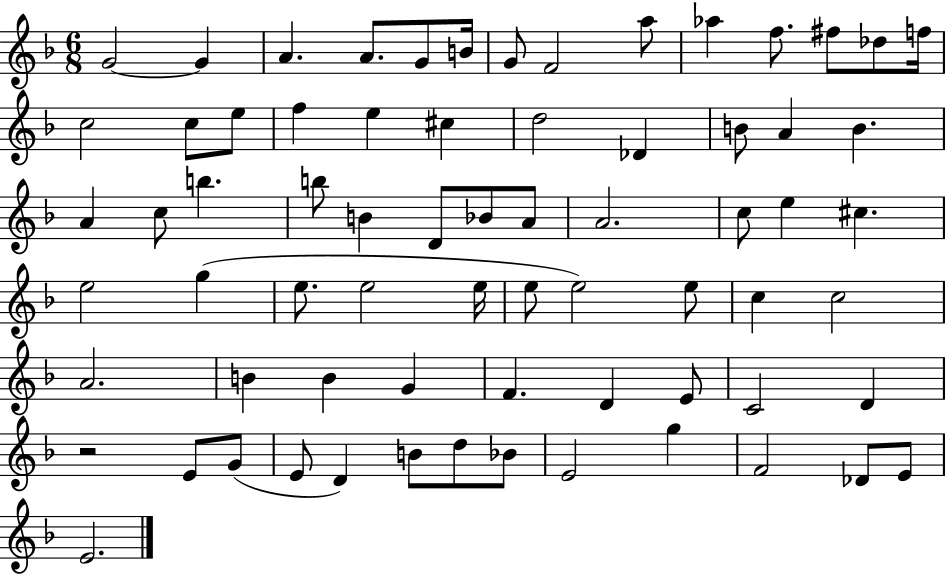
X:1
T:
M:6/8
L:1/8
K:F
G4- G2 | A3 A3/2 G =B/2 | G F4 a | _a2 f3/2 ^f _d =f/2 |
c4 c e | f2 e2 ^c2 | d4 _D2 | =B A2 =B3 |
A2 c =b3 | =b =B2 D _B A | A6 | c e2 ^c3 |
e4 (g2 | e3/2 e4 e/2 | e e4) e | c2 c4 |
A6 | =B2 =B2 G2 | F3 D2 E | C4 D2 |
z4 E (G | E D2) =B d _B | E4 g2 | F4 _D E |
E6 |]